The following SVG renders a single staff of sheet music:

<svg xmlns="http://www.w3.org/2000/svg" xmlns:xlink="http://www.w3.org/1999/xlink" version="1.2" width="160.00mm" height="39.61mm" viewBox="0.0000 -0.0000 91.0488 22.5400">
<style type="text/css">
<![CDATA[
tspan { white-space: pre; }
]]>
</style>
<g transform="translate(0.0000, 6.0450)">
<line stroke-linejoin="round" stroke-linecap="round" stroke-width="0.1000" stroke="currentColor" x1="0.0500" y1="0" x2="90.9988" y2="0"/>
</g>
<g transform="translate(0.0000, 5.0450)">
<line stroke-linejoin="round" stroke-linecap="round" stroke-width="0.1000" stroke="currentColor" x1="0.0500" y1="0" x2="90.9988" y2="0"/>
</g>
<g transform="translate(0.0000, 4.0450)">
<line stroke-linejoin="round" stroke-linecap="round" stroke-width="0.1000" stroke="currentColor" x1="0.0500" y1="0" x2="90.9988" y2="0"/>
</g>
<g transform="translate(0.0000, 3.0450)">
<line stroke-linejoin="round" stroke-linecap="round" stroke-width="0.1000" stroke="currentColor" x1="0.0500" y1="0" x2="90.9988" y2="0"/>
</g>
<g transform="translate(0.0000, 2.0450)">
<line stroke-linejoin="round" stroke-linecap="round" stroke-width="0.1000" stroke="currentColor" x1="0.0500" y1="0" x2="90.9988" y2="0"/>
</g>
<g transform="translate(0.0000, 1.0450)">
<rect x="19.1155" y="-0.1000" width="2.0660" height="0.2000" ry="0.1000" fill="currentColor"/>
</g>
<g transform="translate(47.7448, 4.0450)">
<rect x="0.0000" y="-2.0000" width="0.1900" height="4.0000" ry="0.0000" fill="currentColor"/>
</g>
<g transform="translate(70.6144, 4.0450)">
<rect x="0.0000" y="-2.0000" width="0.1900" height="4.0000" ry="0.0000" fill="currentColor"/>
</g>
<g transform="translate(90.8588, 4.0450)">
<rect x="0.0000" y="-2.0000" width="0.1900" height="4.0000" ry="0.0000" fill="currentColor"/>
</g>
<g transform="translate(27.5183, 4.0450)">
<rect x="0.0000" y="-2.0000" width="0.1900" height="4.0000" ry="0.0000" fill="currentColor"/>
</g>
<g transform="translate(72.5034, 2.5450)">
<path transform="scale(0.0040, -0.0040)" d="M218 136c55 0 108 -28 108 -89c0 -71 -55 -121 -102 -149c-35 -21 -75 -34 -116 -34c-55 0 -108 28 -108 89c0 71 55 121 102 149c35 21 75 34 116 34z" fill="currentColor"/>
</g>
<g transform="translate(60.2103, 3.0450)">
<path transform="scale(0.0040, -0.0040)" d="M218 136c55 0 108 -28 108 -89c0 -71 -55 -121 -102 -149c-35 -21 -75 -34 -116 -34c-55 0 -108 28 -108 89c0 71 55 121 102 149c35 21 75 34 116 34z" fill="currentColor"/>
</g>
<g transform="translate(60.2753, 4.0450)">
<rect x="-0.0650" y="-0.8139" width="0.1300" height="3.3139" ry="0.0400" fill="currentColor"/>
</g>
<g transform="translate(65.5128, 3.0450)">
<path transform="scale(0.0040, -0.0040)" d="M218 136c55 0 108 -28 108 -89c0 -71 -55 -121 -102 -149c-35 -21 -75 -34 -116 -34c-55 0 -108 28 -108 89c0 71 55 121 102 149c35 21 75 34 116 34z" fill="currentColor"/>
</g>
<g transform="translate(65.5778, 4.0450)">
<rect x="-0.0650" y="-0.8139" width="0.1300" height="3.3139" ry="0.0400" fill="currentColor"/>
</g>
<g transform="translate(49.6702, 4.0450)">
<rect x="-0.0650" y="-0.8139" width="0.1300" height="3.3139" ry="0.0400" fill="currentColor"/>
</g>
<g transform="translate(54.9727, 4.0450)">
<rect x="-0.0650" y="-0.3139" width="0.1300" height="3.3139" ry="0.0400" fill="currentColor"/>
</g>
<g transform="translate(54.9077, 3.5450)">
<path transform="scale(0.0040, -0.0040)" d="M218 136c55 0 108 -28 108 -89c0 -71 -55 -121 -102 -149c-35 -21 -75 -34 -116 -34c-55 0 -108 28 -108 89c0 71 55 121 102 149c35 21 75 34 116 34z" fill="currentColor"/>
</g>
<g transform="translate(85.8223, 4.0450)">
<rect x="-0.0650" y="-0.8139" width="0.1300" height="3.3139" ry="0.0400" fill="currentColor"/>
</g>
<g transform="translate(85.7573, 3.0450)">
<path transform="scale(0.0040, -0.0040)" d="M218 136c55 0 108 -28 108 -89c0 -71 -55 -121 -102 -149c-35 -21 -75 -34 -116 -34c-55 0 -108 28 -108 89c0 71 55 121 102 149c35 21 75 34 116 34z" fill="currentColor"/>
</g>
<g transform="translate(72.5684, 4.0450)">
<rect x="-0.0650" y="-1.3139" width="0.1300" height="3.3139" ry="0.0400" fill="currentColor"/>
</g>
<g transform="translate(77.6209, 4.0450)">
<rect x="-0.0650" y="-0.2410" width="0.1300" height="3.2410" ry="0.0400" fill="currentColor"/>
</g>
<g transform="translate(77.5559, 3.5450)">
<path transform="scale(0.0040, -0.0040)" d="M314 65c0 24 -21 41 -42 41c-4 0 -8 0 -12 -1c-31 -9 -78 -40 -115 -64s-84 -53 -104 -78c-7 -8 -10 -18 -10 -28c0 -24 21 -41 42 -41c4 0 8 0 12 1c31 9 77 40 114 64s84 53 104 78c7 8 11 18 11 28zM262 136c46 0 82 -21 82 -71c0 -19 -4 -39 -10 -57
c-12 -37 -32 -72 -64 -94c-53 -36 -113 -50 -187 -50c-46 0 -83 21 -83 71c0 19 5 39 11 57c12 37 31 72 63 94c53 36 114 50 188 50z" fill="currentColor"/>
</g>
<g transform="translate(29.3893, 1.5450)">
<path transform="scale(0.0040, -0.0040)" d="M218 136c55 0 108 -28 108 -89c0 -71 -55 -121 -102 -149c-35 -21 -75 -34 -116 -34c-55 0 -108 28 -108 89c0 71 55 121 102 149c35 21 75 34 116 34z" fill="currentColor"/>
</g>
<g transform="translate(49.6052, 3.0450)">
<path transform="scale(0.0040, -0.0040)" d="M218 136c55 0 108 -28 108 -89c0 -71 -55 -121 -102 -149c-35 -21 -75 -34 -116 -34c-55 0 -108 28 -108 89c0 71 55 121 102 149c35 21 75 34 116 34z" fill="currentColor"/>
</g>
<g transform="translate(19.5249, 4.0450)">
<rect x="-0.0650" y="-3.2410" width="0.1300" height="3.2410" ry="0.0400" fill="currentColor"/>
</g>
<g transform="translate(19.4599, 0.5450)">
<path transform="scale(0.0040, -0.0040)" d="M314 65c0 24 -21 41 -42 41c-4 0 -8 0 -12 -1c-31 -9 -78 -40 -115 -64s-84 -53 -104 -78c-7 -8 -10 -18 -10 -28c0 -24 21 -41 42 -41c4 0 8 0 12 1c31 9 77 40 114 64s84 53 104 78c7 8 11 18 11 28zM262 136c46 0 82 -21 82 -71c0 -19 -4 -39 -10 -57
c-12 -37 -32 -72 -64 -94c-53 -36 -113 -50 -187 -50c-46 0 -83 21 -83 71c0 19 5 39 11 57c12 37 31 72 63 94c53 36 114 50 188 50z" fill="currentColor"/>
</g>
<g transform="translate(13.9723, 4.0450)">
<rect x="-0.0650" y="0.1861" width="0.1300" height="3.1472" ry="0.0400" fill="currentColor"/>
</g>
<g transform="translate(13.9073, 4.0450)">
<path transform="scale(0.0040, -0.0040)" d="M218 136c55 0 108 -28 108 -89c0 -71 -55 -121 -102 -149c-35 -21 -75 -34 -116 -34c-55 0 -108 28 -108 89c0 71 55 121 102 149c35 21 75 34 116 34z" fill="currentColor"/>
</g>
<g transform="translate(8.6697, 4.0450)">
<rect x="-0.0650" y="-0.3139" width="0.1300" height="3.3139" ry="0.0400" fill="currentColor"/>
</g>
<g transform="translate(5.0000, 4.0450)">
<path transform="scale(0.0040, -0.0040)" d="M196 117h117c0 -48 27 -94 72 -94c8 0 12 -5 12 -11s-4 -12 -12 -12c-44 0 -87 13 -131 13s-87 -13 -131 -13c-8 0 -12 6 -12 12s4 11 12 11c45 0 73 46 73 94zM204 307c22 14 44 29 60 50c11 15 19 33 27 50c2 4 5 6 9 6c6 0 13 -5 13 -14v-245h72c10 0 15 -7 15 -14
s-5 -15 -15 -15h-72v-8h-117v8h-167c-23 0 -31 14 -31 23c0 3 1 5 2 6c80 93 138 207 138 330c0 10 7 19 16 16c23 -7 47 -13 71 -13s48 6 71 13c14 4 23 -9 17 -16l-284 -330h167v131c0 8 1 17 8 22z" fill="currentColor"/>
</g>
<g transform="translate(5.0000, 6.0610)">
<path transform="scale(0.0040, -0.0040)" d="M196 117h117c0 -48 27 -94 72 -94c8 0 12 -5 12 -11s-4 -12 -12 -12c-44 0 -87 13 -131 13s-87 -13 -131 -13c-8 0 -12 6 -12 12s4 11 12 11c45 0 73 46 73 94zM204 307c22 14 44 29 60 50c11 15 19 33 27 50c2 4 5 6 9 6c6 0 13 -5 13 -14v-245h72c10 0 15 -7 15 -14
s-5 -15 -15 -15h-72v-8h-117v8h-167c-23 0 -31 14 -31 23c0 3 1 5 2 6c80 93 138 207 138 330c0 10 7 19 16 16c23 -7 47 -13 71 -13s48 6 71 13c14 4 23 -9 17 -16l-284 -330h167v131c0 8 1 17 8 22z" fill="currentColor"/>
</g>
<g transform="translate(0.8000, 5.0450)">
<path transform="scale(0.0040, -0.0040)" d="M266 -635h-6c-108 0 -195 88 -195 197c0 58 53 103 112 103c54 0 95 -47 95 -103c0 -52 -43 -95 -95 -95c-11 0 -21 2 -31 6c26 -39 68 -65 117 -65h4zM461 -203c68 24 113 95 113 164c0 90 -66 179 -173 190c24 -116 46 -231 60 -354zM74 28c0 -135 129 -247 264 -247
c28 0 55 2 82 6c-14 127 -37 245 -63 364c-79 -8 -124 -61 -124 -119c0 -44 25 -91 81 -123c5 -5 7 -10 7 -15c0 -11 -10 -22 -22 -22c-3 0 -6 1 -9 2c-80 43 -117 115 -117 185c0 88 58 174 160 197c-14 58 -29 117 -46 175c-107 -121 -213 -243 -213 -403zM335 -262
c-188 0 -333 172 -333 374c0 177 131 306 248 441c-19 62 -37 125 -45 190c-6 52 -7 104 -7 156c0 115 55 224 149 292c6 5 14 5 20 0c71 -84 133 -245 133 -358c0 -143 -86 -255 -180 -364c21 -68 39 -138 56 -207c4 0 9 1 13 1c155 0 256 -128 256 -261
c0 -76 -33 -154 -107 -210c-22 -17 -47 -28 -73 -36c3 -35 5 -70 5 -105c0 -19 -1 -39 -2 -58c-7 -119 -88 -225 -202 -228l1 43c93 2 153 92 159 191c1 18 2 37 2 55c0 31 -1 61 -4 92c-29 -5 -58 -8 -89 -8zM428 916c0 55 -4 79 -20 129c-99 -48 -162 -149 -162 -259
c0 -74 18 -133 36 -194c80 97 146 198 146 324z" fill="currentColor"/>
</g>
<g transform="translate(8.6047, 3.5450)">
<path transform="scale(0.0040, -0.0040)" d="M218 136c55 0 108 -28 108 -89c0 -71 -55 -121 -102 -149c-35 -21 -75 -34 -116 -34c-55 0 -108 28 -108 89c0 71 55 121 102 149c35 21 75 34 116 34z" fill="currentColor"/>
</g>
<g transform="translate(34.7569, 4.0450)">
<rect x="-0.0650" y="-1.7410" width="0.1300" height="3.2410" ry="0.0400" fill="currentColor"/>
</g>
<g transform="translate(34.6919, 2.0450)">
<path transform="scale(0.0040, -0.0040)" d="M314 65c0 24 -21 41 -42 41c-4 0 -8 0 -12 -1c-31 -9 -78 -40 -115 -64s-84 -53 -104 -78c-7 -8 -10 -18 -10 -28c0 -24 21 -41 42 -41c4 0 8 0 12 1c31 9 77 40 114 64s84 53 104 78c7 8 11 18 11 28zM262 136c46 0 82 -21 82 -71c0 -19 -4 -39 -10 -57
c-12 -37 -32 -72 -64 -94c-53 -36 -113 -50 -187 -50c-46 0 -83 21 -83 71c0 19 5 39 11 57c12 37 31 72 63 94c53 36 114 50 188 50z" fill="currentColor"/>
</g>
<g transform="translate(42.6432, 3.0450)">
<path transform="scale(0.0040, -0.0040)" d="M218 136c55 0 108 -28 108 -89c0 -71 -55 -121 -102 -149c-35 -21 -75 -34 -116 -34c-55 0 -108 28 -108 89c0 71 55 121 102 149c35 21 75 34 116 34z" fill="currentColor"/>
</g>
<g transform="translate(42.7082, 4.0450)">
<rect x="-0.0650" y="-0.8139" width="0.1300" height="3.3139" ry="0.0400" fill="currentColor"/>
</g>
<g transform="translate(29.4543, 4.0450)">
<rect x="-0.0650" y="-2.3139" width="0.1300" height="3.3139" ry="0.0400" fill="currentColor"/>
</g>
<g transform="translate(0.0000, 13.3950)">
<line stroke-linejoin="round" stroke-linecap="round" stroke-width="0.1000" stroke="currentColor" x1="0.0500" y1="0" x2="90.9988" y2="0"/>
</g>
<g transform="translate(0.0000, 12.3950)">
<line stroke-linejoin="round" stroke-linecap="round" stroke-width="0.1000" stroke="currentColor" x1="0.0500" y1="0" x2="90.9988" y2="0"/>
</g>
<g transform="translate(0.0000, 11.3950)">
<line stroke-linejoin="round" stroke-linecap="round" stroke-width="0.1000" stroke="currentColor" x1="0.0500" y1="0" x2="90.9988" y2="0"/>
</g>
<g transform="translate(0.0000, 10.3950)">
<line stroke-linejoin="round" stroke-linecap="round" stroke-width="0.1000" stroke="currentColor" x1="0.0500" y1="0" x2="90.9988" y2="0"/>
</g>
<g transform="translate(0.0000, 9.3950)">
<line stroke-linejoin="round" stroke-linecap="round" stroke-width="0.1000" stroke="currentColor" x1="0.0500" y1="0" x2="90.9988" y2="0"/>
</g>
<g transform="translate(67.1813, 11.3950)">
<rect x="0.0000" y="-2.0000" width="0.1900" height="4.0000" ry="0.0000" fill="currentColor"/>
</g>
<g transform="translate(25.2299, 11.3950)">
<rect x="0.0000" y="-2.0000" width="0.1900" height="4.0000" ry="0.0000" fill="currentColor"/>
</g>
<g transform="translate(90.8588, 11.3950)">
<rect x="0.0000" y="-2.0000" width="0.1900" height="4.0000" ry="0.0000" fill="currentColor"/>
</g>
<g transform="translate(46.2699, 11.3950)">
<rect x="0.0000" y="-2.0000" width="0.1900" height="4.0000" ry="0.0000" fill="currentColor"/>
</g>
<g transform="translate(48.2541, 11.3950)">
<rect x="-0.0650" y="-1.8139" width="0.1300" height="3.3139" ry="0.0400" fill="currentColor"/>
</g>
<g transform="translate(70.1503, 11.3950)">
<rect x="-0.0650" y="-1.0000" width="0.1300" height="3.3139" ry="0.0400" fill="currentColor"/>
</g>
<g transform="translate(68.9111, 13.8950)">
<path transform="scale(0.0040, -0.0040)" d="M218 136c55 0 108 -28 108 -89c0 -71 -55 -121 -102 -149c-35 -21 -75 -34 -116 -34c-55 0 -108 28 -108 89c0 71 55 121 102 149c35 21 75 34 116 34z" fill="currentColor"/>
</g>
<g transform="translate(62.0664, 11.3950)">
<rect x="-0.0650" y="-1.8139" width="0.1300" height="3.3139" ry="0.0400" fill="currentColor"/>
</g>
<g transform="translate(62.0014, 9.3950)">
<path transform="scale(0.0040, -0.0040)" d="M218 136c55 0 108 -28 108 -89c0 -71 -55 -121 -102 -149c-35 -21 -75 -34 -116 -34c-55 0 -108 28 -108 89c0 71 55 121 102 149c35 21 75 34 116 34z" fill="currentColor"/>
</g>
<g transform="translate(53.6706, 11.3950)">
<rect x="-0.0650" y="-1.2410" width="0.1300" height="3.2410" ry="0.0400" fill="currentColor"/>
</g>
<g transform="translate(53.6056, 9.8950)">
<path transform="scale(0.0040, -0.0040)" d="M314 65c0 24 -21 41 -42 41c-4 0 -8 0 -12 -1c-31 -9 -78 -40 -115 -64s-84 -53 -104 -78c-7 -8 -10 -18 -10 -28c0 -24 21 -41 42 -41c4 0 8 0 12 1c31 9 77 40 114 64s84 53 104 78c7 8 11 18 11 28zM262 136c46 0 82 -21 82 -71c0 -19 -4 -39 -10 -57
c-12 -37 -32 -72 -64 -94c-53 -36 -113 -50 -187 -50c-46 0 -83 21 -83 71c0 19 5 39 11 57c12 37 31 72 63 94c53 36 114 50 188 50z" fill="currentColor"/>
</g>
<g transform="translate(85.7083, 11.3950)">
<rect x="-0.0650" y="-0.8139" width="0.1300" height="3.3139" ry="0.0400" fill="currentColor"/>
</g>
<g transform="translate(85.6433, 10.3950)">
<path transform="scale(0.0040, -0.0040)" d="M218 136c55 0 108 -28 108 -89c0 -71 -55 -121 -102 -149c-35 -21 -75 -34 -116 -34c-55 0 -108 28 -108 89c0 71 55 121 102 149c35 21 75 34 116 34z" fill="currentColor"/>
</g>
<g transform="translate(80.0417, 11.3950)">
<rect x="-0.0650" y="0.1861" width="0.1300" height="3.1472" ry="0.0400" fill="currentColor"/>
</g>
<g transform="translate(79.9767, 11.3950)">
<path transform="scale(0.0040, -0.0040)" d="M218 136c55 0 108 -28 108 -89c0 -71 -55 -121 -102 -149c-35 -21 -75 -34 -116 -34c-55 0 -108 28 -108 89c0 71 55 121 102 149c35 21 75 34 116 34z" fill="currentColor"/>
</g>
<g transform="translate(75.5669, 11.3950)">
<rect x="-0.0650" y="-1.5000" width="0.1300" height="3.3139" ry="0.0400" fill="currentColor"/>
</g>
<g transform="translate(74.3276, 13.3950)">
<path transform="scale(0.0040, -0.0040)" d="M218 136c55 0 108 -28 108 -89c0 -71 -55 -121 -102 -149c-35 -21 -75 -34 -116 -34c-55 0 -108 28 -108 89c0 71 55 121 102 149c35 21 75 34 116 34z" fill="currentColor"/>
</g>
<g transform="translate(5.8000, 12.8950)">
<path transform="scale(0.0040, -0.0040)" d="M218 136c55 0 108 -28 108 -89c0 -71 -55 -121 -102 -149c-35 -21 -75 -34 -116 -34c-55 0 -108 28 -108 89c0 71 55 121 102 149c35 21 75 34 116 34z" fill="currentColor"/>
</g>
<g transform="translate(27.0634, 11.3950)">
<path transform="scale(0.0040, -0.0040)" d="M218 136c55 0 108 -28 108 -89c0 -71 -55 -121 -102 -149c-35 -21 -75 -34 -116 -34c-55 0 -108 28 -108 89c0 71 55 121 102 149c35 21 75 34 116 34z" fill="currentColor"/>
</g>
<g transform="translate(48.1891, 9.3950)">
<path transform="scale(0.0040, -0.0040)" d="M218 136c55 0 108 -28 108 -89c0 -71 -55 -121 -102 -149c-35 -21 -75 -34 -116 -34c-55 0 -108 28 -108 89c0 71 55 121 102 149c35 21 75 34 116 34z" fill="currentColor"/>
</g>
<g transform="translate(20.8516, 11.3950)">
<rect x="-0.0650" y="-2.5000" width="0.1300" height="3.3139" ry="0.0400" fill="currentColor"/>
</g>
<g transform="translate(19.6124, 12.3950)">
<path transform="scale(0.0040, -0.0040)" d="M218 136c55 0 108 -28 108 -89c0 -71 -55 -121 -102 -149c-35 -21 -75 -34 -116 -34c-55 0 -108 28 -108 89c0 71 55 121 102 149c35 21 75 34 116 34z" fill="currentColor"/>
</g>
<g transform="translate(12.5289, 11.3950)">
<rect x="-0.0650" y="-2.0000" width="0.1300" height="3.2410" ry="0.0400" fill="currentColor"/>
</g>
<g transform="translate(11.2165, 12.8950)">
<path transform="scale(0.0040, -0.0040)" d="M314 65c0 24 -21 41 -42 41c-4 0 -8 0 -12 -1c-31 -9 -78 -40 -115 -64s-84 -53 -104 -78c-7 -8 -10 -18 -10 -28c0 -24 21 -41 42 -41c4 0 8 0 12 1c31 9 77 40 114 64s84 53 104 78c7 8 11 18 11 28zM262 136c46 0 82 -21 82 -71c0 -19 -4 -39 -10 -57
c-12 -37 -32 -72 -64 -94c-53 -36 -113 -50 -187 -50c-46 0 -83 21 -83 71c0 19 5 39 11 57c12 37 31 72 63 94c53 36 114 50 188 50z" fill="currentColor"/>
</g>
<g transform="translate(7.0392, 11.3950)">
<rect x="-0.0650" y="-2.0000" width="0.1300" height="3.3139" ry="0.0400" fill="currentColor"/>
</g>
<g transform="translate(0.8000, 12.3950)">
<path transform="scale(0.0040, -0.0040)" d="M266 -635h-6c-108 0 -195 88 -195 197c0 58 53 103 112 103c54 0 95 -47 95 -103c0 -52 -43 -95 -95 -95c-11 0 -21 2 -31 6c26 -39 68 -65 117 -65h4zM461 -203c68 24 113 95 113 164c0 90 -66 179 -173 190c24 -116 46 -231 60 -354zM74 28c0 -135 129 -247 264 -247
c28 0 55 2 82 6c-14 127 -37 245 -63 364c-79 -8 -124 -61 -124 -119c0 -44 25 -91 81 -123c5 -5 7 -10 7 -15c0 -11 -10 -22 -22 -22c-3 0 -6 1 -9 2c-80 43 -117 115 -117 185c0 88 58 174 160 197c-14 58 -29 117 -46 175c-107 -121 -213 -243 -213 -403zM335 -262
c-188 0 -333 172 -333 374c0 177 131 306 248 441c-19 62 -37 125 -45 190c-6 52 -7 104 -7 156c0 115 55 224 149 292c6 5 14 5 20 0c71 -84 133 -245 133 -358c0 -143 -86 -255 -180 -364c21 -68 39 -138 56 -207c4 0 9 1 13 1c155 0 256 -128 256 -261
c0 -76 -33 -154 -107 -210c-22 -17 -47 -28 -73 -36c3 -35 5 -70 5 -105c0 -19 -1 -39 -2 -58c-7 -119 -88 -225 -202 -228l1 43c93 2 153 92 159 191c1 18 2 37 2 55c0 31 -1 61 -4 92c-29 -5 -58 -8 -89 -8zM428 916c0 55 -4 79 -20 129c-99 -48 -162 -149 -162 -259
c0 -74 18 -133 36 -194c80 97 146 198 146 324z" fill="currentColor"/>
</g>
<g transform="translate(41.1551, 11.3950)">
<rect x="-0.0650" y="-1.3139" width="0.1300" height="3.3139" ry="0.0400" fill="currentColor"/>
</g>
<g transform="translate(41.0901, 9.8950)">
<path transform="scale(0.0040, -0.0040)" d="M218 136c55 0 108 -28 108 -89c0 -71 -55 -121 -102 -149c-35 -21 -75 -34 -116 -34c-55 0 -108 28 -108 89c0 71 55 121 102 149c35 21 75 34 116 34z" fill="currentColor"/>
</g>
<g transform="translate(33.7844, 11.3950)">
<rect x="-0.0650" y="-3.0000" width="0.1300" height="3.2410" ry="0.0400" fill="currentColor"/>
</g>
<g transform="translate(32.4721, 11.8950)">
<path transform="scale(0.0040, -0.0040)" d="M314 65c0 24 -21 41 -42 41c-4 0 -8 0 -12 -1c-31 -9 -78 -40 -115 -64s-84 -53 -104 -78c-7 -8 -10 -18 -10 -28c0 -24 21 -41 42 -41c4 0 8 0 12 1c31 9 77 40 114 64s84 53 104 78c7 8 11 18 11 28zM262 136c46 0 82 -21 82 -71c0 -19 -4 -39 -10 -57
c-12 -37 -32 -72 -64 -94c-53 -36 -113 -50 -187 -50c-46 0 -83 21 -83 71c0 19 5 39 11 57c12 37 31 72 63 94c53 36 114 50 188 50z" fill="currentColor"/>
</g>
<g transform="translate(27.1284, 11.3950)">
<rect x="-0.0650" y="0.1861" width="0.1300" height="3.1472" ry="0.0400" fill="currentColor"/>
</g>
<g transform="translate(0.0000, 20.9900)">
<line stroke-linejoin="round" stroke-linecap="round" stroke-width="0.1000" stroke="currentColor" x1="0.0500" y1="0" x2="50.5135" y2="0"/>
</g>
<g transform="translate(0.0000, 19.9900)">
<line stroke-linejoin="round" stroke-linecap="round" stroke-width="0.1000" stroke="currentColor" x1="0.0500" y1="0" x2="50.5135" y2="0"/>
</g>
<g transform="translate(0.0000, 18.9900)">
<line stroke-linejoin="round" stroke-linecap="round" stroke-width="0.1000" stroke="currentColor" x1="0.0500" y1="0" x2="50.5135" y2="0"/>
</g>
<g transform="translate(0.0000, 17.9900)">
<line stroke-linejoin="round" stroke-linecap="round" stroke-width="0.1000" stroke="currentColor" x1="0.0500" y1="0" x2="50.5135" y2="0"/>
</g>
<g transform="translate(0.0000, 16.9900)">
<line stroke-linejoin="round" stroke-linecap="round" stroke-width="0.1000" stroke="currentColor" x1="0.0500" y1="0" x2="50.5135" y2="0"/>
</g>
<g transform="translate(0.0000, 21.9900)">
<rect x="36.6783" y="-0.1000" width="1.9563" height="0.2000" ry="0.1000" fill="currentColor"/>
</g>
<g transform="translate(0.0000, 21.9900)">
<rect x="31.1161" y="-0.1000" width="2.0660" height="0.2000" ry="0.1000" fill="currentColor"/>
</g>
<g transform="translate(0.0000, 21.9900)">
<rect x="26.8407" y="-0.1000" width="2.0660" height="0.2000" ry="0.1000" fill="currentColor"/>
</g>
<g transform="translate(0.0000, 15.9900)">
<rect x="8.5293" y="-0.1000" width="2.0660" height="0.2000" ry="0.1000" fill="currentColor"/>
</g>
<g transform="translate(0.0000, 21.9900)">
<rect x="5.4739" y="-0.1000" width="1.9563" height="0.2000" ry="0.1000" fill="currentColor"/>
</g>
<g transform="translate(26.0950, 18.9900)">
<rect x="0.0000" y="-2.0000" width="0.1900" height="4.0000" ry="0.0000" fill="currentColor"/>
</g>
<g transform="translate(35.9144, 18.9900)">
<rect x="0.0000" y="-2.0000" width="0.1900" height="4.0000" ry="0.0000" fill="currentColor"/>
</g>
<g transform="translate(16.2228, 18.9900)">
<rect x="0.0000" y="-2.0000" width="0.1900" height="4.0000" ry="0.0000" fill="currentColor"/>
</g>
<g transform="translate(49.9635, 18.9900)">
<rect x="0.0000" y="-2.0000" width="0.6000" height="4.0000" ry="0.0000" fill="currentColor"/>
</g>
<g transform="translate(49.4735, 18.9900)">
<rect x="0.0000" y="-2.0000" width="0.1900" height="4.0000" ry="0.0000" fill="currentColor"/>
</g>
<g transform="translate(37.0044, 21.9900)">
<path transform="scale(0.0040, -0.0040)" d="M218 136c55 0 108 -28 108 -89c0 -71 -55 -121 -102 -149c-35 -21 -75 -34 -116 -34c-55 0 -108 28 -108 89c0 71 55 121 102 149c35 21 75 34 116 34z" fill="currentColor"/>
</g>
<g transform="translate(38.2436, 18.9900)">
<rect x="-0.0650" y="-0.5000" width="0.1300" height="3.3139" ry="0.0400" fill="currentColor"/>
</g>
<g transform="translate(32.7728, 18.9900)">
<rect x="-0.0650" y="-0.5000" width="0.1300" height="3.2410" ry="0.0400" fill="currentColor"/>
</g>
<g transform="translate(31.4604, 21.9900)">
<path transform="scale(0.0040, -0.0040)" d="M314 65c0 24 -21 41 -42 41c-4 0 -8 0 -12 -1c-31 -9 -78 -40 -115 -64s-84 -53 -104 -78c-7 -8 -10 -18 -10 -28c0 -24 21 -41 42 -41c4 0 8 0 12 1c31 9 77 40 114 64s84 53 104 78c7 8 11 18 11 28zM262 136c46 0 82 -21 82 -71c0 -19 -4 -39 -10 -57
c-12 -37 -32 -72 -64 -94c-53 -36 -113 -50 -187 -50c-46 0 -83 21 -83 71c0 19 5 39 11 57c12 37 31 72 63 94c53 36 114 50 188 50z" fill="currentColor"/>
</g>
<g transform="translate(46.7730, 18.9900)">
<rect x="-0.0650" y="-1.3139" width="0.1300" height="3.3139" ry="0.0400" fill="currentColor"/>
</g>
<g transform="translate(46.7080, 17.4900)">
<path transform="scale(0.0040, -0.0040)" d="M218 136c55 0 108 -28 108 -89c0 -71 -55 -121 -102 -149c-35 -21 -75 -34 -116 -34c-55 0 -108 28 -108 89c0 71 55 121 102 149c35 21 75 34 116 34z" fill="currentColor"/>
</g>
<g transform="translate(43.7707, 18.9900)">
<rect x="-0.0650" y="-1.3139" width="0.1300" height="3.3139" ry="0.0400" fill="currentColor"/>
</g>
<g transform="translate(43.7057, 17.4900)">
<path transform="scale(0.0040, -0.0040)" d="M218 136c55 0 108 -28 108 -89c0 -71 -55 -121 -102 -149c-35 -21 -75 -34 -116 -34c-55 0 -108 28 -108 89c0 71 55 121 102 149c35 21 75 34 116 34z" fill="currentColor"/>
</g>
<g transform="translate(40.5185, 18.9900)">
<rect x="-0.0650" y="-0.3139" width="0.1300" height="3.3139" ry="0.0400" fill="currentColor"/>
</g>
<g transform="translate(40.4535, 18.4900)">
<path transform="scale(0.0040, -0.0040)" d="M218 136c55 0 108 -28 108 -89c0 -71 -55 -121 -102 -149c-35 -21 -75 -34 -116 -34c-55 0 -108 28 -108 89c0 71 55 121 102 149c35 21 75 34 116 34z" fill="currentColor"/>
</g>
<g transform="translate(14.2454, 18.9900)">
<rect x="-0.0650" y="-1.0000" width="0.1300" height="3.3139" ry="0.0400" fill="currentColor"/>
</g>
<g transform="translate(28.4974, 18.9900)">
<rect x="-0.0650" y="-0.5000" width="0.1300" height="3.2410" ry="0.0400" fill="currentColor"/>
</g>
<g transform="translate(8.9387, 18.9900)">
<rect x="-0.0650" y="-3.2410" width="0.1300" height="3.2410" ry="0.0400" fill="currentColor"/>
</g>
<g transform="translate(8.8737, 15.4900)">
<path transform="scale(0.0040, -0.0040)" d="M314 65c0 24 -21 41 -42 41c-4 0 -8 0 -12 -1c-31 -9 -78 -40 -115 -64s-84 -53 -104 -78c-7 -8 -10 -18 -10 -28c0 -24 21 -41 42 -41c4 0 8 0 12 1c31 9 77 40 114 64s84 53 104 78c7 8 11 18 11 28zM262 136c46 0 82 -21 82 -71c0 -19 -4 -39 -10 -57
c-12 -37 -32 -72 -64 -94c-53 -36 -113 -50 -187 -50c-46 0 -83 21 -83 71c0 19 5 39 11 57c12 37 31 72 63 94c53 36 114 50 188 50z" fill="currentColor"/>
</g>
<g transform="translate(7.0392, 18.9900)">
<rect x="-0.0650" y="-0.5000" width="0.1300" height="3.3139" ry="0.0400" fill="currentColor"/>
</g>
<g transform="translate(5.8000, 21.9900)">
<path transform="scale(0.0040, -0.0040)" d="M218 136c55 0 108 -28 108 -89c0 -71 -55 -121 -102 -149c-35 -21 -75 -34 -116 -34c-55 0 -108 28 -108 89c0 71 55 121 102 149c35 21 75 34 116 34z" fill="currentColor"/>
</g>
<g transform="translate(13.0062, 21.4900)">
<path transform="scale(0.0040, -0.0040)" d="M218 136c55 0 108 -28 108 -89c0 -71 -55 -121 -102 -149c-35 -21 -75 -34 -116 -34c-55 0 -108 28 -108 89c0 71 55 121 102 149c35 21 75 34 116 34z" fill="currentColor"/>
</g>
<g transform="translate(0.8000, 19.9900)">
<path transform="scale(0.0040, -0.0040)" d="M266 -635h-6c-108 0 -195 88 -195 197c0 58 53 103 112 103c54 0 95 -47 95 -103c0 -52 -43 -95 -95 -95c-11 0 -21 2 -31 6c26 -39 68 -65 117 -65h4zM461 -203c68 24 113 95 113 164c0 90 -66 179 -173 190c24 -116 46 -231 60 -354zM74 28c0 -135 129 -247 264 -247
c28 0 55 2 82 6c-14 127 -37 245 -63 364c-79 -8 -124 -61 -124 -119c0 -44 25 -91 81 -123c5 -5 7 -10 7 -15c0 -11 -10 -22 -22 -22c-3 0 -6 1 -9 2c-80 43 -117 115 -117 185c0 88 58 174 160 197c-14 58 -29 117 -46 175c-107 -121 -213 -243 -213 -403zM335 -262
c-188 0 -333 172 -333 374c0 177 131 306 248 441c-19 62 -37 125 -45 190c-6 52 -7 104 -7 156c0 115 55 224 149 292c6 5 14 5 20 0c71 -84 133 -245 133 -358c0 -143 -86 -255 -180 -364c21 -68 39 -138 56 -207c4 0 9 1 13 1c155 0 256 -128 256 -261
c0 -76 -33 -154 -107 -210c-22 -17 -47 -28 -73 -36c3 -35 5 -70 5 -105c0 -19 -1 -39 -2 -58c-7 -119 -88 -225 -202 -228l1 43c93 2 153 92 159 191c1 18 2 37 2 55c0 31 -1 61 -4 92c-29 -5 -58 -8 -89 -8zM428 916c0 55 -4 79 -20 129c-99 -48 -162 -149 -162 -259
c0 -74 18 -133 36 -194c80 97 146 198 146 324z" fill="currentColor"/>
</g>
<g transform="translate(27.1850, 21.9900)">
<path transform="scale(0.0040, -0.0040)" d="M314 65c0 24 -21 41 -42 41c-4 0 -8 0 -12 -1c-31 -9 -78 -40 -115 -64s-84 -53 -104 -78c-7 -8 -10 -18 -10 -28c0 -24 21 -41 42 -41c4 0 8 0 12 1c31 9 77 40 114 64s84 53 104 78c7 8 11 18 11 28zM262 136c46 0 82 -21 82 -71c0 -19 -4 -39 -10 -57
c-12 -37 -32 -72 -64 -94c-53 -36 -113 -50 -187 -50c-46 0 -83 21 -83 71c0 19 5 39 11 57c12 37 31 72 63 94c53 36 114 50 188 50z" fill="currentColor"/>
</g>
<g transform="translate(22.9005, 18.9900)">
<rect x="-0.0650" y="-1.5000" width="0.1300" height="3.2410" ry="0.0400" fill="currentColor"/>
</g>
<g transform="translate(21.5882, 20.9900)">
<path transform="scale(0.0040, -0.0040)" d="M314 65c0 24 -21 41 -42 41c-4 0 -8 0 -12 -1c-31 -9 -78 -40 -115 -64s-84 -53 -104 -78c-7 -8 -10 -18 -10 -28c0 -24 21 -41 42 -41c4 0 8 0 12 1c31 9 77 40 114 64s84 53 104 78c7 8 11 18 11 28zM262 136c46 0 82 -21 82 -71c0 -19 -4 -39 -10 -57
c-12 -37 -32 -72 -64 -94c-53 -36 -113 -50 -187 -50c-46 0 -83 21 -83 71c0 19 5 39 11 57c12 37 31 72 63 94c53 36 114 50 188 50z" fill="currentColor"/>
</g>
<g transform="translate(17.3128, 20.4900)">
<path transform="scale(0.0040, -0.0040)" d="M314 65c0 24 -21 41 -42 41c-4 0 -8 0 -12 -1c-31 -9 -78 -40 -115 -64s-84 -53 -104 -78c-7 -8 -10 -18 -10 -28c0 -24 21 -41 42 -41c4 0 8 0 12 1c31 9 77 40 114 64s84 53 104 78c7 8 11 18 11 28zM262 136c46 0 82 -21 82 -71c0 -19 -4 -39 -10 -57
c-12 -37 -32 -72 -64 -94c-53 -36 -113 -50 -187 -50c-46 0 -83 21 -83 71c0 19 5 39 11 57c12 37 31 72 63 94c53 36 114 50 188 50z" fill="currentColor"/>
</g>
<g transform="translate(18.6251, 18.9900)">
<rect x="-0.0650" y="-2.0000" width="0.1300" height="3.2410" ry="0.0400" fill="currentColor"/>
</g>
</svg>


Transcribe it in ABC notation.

X:1
T:
M:4/4
L:1/8
K:C
c2 B2 b4 | g2 f4 d2 | d2 c2 d2 d2 | e2 c4 d2 |
F2 F4 G2 | B2 A4 e2 | f2 e4 f2 | D2 E2 B2 d2 |
C2 b4 D2 | F4 E4 | C4 C4 | C2 c2 e2 e2 |]